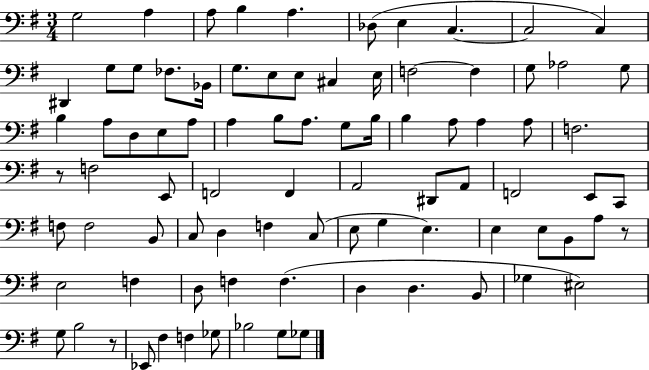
X:1
T:
M:3/4
L:1/8
K:G clef=bass
G,4 A,2 | A, B,2 A,3 | (_D, E,2 C,3- | C,4 C,2) |
^D,,2 G, G, _F,3/2 _B,,/2 | G,3/2 E, E, ^C,2 E,/2 | =F,4- =F,2 | G, _A,4 G, |
B,2 A, D, E, A, | A,2 B, A,3/2 G, B,/2 | B,2 A, A,2 A, | =F,6 |
z =F,4 E,, | =F,,4 =F,,2 | A,,4 ^D,, A,, | =F,,4 E,, C,, |
=F, =F,4 B,, | C, D,2 =F,2 (C, | E, G,2 E,3) | E,2 E, B,, A, z |
E,4 =F,2 | D, =F,2 (=F,3 | D,2 D,3 B,, | _G,2 ^E,4) |
G, B,4 z | _E,, F,2 =F,2 _G, | _B,4 G, _G, |]